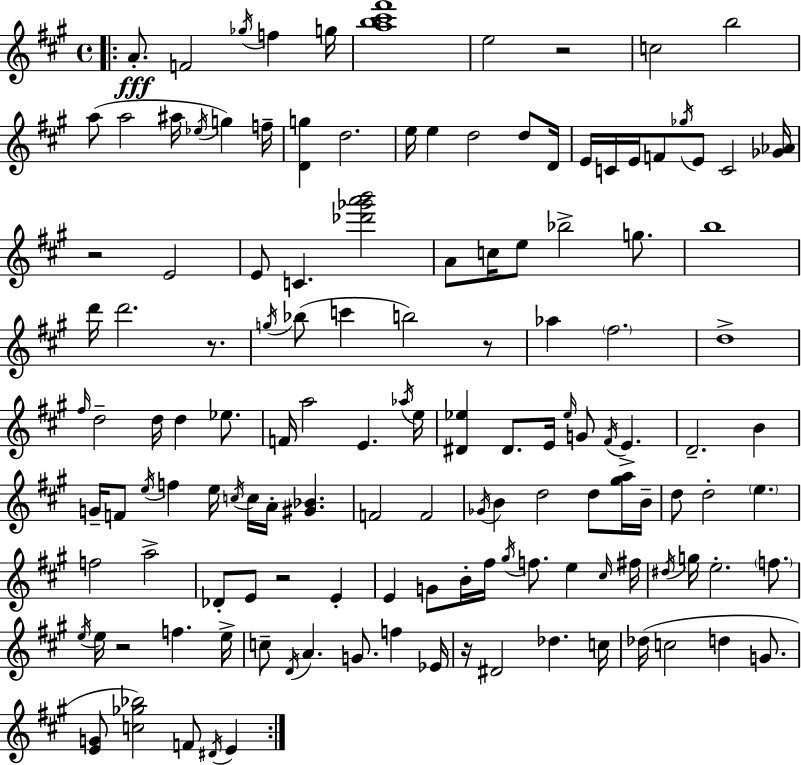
A4/e. F4/h {Gb5/s} F5/q G5/s [A5,B5,C#6,F#6]/w E5/h R/h C5/h B5/h A5/e A5/h A#5/s {Eb5/s} G5/q F5/s [D4,G5]/q D5/h. E5/s E5/q D5/h D5/e D4/s E4/s C4/s E4/s F4/e {Gb5/s} E4/e C4/h [Gb4,Ab4]/s R/h E4/h E4/e C4/q. [Db6,Gb6,A6,B6]/h A4/e C5/s E5/e Bb5/h G5/e. B5/w D6/s D6/h. R/e. {G5/s} Bb5/e C6/q B5/h R/e Ab5/q F#5/h. D5/w {F#5/s} D5/h D5/s D5/q Eb5/e. F4/s A5/h E4/q. {Ab5/s} E5/s [D#4,Eb5]/q D#4/e. E4/s {Eb5/s} G4/e {F#4/s} E4/q. D4/h. B4/q G4/s F4/e {E5/s} F5/q E5/s {C5/s} C5/s A4/s [G#4,Bb4]/q. F4/h F4/h {Gb4/s} B4/q D5/h D5/e [G#5,A5]/s B4/s D5/e D5/h E5/q. F5/h A5/h Db4/e E4/e R/h E4/q E4/q G4/e B4/s F#5/s {G#5/s} F5/e. E5/q {C#5/s} F#5/s {D#5/s} G5/s E5/h. F5/e. {E5/s} E5/s R/h F5/q. E5/s C5/e {D4/s} A4/q. G4/e. F5/q Eb4/s R/s D#4/h Db5/q. C5/s Db5/s C5/h D5/q G4/e. [E4,G4]/e [C5,Gb5,Bb5]/h F4/e {D#4/s} E4/q